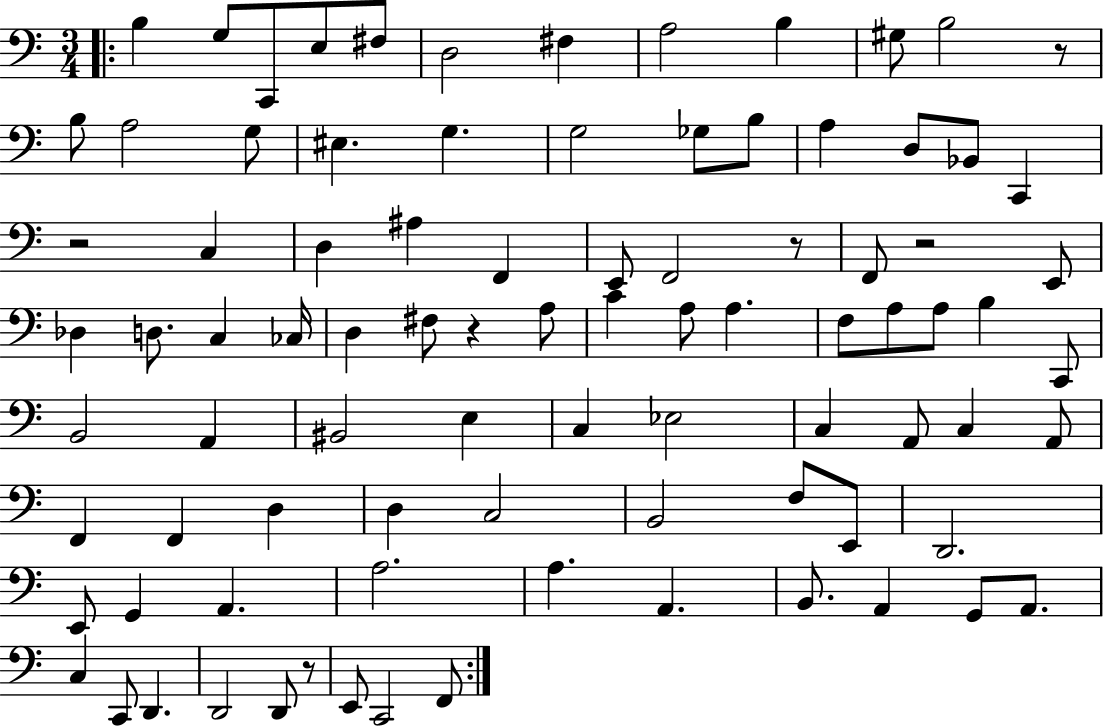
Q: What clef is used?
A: bass